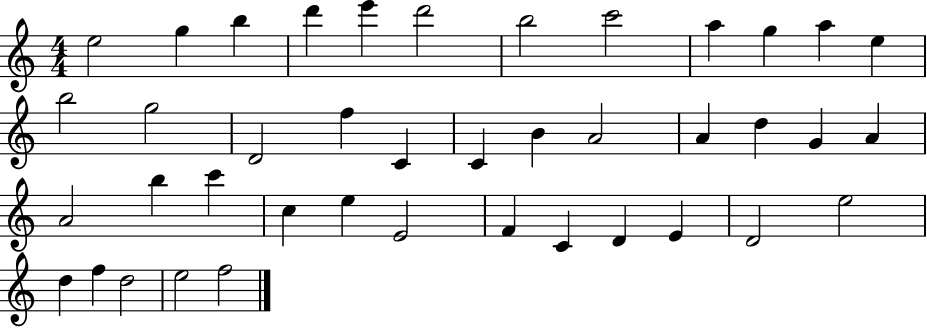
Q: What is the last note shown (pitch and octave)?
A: F5